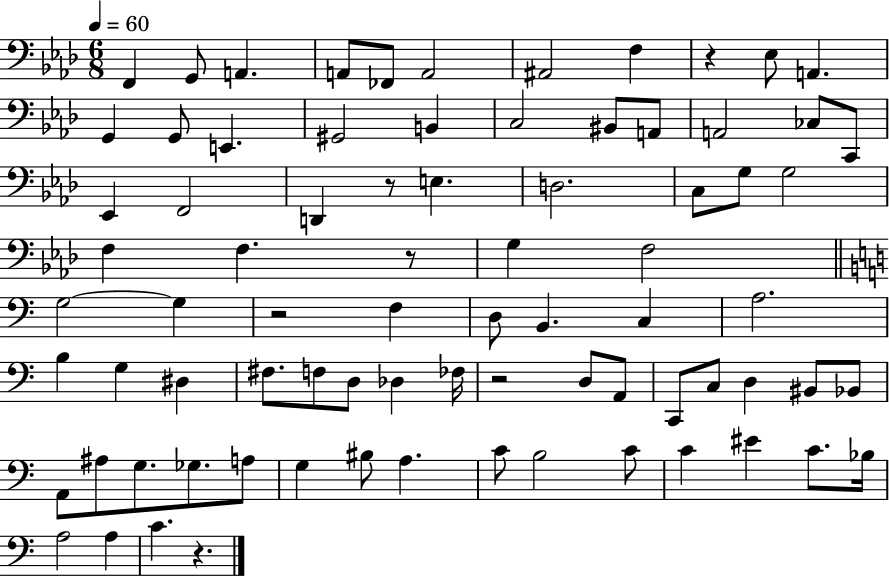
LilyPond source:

{
  \clef bass
  \numericTimeSignature
  \time 6/8
  \key aes \major
  \tempo 4 = 60
  f,4 g,8 a,4. | a,8 fes,8 a,2 | ais,2 f4 | r4 ees8 a,4. | \break g,4 g,8 e,4. | gis,2 b,4 | c2 bis,8 a,8 | a,2 ces8 c,8 | \break ees,4 f,2 | d,4 r8 e4. | d2. | c8 g8 g2 | \break f4 f4. r8 | g4 f2 | \bar "||" \break \key a \minor g2~ g4 | r2 f4 | d8 b,4. c4 | a2. | \break b4 g4 dis4 | fis8. f8 d8 des4 fes16 | r2 d8 a,8 | c,8 c8 d4 bis,8 bes,8 | \break a,8 ais8 g8. ges8. a8 | g4 bis8 a4. | c'8 b2 c'8 | c'4 eis'4 c'8. bes16 | \break a2 a4 | c'4. r4. | \bar "|."
}